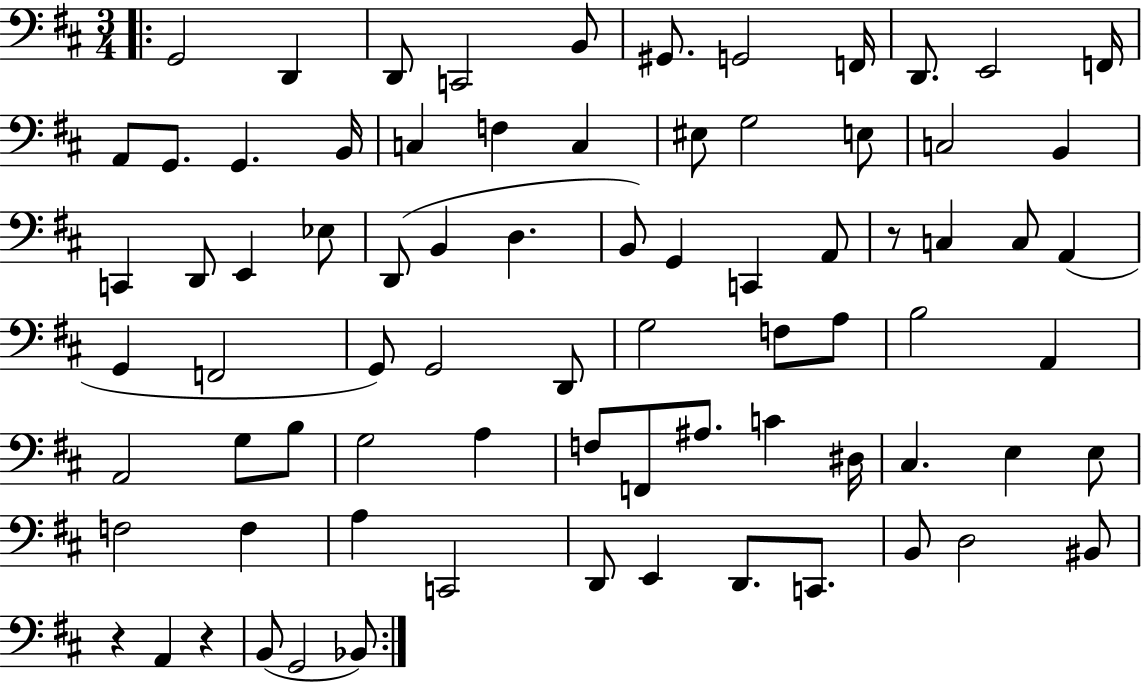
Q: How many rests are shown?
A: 3